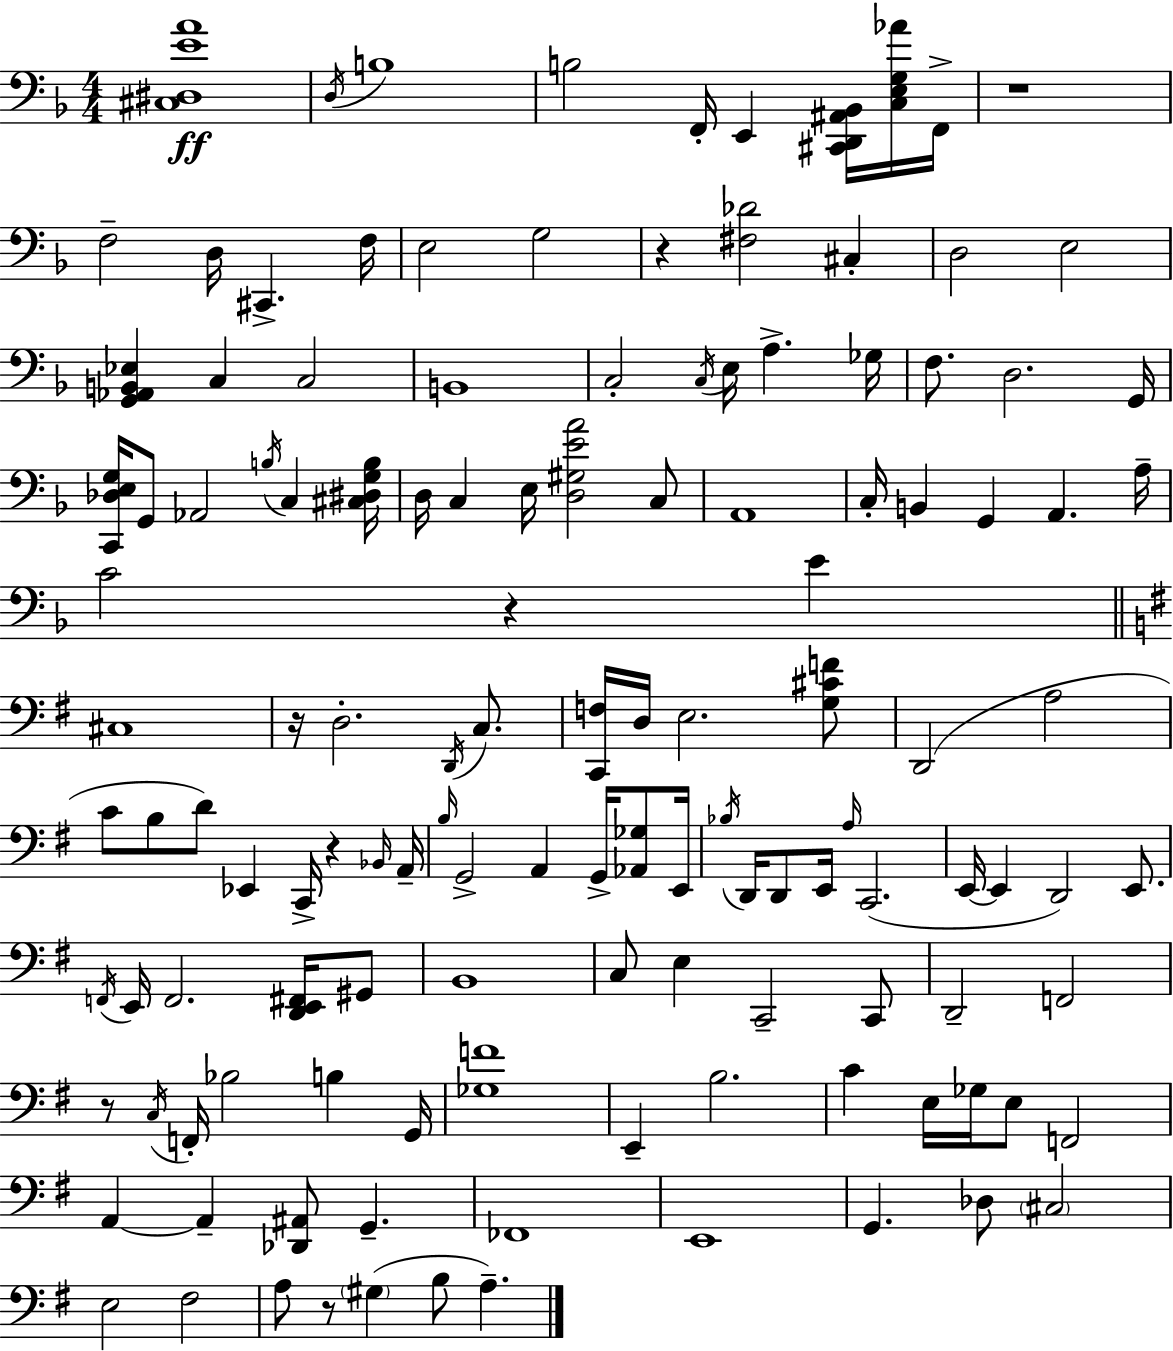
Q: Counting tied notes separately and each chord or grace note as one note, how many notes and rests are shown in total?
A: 130